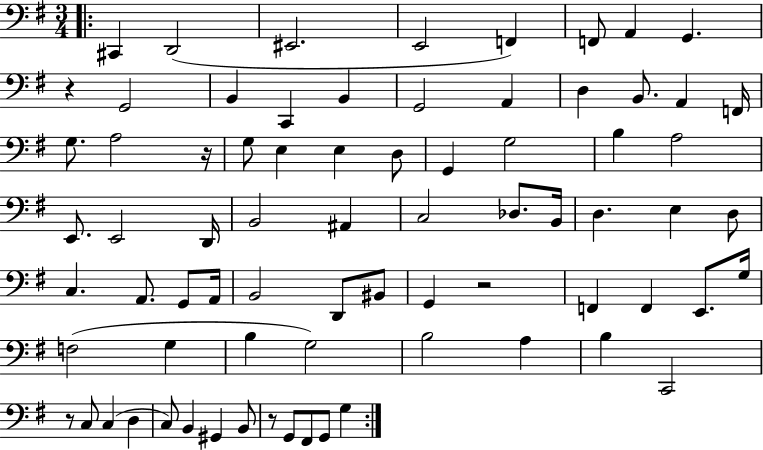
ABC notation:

X:1
T:
M:3/4
L:1/8
K:G clef=bass
|: ^C,,2 (D,,4 | ^E,,6 | E,,4 =F,,2) | =F,, A,,2 G,,3 |
z2 G,,4 | B,,2 C,,2 B,,2 | G,,4 A,,2 | D,2 B,,3/2 A,,2 =F,,/2 |
G,3/2 A,4 z/2 | G, E,2 E,2 D, | G,,2 G,4 | B,2 A,4 |
E,,3/2 E,,4 D,,/2 | B,,4 ^A,,2 | C,4 _D,3/2 B,,/2 | D,3 E,2 D, |
C,3 A,,3/2 G,, A,,/2 | B,,4 D,, ^B,, | G,,2 z4 | =F,,2 =F,,2 E,,3/2 G,/2 |
(=F,4 G,2 | B,2 G,4) | B,4 A,2 | B,2 C,,4 |
z C, (C,2 D,2 | C,) B,,2 ^G,,2 B,, | z G,, F,, G,, G,2 :|